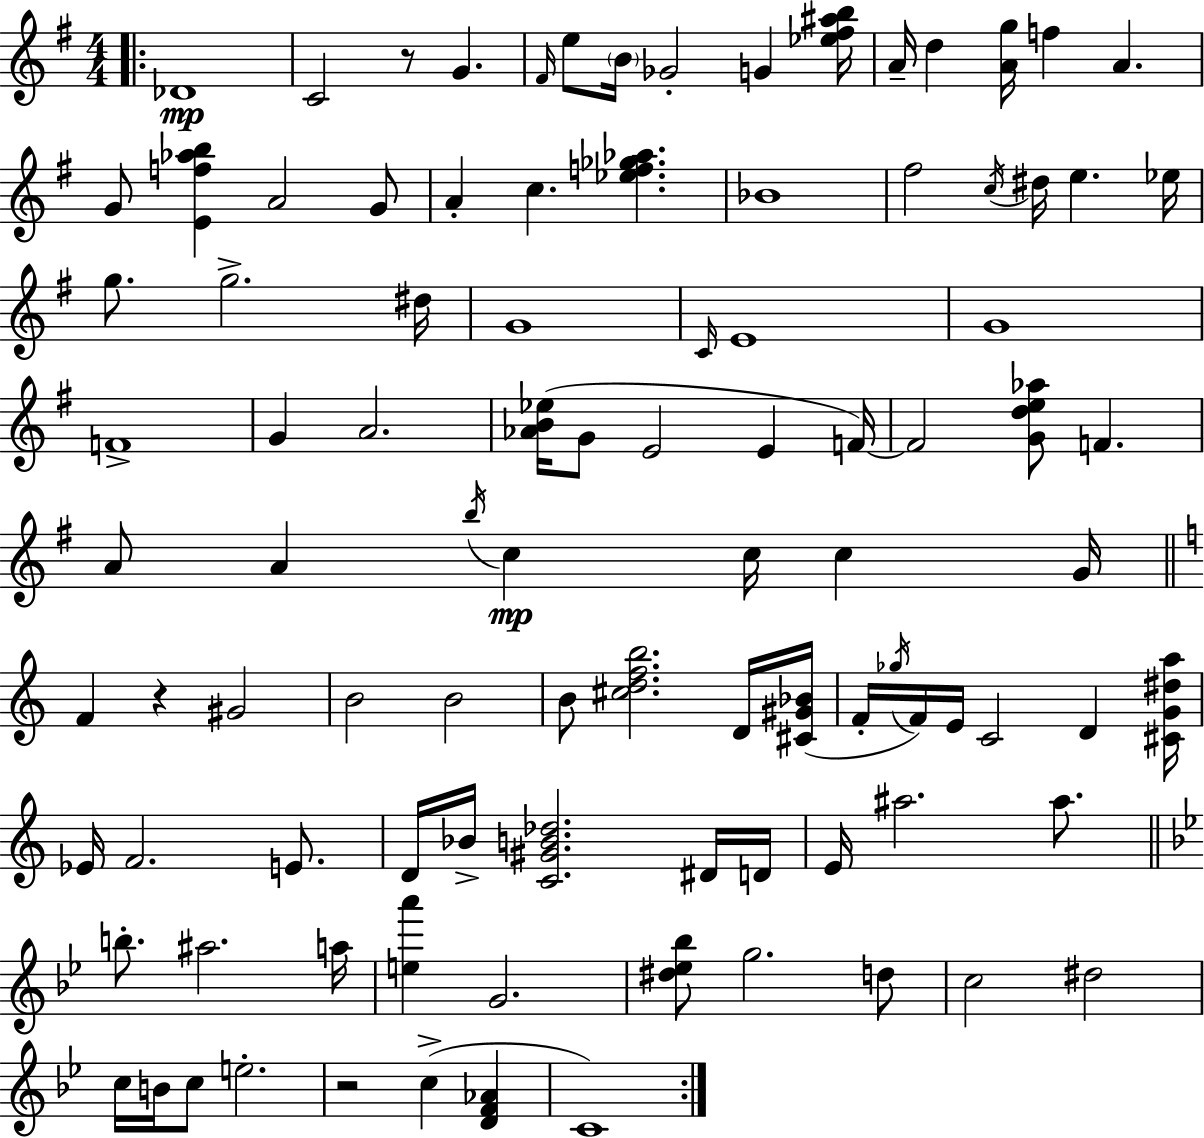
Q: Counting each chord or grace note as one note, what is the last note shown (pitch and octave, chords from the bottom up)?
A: C4